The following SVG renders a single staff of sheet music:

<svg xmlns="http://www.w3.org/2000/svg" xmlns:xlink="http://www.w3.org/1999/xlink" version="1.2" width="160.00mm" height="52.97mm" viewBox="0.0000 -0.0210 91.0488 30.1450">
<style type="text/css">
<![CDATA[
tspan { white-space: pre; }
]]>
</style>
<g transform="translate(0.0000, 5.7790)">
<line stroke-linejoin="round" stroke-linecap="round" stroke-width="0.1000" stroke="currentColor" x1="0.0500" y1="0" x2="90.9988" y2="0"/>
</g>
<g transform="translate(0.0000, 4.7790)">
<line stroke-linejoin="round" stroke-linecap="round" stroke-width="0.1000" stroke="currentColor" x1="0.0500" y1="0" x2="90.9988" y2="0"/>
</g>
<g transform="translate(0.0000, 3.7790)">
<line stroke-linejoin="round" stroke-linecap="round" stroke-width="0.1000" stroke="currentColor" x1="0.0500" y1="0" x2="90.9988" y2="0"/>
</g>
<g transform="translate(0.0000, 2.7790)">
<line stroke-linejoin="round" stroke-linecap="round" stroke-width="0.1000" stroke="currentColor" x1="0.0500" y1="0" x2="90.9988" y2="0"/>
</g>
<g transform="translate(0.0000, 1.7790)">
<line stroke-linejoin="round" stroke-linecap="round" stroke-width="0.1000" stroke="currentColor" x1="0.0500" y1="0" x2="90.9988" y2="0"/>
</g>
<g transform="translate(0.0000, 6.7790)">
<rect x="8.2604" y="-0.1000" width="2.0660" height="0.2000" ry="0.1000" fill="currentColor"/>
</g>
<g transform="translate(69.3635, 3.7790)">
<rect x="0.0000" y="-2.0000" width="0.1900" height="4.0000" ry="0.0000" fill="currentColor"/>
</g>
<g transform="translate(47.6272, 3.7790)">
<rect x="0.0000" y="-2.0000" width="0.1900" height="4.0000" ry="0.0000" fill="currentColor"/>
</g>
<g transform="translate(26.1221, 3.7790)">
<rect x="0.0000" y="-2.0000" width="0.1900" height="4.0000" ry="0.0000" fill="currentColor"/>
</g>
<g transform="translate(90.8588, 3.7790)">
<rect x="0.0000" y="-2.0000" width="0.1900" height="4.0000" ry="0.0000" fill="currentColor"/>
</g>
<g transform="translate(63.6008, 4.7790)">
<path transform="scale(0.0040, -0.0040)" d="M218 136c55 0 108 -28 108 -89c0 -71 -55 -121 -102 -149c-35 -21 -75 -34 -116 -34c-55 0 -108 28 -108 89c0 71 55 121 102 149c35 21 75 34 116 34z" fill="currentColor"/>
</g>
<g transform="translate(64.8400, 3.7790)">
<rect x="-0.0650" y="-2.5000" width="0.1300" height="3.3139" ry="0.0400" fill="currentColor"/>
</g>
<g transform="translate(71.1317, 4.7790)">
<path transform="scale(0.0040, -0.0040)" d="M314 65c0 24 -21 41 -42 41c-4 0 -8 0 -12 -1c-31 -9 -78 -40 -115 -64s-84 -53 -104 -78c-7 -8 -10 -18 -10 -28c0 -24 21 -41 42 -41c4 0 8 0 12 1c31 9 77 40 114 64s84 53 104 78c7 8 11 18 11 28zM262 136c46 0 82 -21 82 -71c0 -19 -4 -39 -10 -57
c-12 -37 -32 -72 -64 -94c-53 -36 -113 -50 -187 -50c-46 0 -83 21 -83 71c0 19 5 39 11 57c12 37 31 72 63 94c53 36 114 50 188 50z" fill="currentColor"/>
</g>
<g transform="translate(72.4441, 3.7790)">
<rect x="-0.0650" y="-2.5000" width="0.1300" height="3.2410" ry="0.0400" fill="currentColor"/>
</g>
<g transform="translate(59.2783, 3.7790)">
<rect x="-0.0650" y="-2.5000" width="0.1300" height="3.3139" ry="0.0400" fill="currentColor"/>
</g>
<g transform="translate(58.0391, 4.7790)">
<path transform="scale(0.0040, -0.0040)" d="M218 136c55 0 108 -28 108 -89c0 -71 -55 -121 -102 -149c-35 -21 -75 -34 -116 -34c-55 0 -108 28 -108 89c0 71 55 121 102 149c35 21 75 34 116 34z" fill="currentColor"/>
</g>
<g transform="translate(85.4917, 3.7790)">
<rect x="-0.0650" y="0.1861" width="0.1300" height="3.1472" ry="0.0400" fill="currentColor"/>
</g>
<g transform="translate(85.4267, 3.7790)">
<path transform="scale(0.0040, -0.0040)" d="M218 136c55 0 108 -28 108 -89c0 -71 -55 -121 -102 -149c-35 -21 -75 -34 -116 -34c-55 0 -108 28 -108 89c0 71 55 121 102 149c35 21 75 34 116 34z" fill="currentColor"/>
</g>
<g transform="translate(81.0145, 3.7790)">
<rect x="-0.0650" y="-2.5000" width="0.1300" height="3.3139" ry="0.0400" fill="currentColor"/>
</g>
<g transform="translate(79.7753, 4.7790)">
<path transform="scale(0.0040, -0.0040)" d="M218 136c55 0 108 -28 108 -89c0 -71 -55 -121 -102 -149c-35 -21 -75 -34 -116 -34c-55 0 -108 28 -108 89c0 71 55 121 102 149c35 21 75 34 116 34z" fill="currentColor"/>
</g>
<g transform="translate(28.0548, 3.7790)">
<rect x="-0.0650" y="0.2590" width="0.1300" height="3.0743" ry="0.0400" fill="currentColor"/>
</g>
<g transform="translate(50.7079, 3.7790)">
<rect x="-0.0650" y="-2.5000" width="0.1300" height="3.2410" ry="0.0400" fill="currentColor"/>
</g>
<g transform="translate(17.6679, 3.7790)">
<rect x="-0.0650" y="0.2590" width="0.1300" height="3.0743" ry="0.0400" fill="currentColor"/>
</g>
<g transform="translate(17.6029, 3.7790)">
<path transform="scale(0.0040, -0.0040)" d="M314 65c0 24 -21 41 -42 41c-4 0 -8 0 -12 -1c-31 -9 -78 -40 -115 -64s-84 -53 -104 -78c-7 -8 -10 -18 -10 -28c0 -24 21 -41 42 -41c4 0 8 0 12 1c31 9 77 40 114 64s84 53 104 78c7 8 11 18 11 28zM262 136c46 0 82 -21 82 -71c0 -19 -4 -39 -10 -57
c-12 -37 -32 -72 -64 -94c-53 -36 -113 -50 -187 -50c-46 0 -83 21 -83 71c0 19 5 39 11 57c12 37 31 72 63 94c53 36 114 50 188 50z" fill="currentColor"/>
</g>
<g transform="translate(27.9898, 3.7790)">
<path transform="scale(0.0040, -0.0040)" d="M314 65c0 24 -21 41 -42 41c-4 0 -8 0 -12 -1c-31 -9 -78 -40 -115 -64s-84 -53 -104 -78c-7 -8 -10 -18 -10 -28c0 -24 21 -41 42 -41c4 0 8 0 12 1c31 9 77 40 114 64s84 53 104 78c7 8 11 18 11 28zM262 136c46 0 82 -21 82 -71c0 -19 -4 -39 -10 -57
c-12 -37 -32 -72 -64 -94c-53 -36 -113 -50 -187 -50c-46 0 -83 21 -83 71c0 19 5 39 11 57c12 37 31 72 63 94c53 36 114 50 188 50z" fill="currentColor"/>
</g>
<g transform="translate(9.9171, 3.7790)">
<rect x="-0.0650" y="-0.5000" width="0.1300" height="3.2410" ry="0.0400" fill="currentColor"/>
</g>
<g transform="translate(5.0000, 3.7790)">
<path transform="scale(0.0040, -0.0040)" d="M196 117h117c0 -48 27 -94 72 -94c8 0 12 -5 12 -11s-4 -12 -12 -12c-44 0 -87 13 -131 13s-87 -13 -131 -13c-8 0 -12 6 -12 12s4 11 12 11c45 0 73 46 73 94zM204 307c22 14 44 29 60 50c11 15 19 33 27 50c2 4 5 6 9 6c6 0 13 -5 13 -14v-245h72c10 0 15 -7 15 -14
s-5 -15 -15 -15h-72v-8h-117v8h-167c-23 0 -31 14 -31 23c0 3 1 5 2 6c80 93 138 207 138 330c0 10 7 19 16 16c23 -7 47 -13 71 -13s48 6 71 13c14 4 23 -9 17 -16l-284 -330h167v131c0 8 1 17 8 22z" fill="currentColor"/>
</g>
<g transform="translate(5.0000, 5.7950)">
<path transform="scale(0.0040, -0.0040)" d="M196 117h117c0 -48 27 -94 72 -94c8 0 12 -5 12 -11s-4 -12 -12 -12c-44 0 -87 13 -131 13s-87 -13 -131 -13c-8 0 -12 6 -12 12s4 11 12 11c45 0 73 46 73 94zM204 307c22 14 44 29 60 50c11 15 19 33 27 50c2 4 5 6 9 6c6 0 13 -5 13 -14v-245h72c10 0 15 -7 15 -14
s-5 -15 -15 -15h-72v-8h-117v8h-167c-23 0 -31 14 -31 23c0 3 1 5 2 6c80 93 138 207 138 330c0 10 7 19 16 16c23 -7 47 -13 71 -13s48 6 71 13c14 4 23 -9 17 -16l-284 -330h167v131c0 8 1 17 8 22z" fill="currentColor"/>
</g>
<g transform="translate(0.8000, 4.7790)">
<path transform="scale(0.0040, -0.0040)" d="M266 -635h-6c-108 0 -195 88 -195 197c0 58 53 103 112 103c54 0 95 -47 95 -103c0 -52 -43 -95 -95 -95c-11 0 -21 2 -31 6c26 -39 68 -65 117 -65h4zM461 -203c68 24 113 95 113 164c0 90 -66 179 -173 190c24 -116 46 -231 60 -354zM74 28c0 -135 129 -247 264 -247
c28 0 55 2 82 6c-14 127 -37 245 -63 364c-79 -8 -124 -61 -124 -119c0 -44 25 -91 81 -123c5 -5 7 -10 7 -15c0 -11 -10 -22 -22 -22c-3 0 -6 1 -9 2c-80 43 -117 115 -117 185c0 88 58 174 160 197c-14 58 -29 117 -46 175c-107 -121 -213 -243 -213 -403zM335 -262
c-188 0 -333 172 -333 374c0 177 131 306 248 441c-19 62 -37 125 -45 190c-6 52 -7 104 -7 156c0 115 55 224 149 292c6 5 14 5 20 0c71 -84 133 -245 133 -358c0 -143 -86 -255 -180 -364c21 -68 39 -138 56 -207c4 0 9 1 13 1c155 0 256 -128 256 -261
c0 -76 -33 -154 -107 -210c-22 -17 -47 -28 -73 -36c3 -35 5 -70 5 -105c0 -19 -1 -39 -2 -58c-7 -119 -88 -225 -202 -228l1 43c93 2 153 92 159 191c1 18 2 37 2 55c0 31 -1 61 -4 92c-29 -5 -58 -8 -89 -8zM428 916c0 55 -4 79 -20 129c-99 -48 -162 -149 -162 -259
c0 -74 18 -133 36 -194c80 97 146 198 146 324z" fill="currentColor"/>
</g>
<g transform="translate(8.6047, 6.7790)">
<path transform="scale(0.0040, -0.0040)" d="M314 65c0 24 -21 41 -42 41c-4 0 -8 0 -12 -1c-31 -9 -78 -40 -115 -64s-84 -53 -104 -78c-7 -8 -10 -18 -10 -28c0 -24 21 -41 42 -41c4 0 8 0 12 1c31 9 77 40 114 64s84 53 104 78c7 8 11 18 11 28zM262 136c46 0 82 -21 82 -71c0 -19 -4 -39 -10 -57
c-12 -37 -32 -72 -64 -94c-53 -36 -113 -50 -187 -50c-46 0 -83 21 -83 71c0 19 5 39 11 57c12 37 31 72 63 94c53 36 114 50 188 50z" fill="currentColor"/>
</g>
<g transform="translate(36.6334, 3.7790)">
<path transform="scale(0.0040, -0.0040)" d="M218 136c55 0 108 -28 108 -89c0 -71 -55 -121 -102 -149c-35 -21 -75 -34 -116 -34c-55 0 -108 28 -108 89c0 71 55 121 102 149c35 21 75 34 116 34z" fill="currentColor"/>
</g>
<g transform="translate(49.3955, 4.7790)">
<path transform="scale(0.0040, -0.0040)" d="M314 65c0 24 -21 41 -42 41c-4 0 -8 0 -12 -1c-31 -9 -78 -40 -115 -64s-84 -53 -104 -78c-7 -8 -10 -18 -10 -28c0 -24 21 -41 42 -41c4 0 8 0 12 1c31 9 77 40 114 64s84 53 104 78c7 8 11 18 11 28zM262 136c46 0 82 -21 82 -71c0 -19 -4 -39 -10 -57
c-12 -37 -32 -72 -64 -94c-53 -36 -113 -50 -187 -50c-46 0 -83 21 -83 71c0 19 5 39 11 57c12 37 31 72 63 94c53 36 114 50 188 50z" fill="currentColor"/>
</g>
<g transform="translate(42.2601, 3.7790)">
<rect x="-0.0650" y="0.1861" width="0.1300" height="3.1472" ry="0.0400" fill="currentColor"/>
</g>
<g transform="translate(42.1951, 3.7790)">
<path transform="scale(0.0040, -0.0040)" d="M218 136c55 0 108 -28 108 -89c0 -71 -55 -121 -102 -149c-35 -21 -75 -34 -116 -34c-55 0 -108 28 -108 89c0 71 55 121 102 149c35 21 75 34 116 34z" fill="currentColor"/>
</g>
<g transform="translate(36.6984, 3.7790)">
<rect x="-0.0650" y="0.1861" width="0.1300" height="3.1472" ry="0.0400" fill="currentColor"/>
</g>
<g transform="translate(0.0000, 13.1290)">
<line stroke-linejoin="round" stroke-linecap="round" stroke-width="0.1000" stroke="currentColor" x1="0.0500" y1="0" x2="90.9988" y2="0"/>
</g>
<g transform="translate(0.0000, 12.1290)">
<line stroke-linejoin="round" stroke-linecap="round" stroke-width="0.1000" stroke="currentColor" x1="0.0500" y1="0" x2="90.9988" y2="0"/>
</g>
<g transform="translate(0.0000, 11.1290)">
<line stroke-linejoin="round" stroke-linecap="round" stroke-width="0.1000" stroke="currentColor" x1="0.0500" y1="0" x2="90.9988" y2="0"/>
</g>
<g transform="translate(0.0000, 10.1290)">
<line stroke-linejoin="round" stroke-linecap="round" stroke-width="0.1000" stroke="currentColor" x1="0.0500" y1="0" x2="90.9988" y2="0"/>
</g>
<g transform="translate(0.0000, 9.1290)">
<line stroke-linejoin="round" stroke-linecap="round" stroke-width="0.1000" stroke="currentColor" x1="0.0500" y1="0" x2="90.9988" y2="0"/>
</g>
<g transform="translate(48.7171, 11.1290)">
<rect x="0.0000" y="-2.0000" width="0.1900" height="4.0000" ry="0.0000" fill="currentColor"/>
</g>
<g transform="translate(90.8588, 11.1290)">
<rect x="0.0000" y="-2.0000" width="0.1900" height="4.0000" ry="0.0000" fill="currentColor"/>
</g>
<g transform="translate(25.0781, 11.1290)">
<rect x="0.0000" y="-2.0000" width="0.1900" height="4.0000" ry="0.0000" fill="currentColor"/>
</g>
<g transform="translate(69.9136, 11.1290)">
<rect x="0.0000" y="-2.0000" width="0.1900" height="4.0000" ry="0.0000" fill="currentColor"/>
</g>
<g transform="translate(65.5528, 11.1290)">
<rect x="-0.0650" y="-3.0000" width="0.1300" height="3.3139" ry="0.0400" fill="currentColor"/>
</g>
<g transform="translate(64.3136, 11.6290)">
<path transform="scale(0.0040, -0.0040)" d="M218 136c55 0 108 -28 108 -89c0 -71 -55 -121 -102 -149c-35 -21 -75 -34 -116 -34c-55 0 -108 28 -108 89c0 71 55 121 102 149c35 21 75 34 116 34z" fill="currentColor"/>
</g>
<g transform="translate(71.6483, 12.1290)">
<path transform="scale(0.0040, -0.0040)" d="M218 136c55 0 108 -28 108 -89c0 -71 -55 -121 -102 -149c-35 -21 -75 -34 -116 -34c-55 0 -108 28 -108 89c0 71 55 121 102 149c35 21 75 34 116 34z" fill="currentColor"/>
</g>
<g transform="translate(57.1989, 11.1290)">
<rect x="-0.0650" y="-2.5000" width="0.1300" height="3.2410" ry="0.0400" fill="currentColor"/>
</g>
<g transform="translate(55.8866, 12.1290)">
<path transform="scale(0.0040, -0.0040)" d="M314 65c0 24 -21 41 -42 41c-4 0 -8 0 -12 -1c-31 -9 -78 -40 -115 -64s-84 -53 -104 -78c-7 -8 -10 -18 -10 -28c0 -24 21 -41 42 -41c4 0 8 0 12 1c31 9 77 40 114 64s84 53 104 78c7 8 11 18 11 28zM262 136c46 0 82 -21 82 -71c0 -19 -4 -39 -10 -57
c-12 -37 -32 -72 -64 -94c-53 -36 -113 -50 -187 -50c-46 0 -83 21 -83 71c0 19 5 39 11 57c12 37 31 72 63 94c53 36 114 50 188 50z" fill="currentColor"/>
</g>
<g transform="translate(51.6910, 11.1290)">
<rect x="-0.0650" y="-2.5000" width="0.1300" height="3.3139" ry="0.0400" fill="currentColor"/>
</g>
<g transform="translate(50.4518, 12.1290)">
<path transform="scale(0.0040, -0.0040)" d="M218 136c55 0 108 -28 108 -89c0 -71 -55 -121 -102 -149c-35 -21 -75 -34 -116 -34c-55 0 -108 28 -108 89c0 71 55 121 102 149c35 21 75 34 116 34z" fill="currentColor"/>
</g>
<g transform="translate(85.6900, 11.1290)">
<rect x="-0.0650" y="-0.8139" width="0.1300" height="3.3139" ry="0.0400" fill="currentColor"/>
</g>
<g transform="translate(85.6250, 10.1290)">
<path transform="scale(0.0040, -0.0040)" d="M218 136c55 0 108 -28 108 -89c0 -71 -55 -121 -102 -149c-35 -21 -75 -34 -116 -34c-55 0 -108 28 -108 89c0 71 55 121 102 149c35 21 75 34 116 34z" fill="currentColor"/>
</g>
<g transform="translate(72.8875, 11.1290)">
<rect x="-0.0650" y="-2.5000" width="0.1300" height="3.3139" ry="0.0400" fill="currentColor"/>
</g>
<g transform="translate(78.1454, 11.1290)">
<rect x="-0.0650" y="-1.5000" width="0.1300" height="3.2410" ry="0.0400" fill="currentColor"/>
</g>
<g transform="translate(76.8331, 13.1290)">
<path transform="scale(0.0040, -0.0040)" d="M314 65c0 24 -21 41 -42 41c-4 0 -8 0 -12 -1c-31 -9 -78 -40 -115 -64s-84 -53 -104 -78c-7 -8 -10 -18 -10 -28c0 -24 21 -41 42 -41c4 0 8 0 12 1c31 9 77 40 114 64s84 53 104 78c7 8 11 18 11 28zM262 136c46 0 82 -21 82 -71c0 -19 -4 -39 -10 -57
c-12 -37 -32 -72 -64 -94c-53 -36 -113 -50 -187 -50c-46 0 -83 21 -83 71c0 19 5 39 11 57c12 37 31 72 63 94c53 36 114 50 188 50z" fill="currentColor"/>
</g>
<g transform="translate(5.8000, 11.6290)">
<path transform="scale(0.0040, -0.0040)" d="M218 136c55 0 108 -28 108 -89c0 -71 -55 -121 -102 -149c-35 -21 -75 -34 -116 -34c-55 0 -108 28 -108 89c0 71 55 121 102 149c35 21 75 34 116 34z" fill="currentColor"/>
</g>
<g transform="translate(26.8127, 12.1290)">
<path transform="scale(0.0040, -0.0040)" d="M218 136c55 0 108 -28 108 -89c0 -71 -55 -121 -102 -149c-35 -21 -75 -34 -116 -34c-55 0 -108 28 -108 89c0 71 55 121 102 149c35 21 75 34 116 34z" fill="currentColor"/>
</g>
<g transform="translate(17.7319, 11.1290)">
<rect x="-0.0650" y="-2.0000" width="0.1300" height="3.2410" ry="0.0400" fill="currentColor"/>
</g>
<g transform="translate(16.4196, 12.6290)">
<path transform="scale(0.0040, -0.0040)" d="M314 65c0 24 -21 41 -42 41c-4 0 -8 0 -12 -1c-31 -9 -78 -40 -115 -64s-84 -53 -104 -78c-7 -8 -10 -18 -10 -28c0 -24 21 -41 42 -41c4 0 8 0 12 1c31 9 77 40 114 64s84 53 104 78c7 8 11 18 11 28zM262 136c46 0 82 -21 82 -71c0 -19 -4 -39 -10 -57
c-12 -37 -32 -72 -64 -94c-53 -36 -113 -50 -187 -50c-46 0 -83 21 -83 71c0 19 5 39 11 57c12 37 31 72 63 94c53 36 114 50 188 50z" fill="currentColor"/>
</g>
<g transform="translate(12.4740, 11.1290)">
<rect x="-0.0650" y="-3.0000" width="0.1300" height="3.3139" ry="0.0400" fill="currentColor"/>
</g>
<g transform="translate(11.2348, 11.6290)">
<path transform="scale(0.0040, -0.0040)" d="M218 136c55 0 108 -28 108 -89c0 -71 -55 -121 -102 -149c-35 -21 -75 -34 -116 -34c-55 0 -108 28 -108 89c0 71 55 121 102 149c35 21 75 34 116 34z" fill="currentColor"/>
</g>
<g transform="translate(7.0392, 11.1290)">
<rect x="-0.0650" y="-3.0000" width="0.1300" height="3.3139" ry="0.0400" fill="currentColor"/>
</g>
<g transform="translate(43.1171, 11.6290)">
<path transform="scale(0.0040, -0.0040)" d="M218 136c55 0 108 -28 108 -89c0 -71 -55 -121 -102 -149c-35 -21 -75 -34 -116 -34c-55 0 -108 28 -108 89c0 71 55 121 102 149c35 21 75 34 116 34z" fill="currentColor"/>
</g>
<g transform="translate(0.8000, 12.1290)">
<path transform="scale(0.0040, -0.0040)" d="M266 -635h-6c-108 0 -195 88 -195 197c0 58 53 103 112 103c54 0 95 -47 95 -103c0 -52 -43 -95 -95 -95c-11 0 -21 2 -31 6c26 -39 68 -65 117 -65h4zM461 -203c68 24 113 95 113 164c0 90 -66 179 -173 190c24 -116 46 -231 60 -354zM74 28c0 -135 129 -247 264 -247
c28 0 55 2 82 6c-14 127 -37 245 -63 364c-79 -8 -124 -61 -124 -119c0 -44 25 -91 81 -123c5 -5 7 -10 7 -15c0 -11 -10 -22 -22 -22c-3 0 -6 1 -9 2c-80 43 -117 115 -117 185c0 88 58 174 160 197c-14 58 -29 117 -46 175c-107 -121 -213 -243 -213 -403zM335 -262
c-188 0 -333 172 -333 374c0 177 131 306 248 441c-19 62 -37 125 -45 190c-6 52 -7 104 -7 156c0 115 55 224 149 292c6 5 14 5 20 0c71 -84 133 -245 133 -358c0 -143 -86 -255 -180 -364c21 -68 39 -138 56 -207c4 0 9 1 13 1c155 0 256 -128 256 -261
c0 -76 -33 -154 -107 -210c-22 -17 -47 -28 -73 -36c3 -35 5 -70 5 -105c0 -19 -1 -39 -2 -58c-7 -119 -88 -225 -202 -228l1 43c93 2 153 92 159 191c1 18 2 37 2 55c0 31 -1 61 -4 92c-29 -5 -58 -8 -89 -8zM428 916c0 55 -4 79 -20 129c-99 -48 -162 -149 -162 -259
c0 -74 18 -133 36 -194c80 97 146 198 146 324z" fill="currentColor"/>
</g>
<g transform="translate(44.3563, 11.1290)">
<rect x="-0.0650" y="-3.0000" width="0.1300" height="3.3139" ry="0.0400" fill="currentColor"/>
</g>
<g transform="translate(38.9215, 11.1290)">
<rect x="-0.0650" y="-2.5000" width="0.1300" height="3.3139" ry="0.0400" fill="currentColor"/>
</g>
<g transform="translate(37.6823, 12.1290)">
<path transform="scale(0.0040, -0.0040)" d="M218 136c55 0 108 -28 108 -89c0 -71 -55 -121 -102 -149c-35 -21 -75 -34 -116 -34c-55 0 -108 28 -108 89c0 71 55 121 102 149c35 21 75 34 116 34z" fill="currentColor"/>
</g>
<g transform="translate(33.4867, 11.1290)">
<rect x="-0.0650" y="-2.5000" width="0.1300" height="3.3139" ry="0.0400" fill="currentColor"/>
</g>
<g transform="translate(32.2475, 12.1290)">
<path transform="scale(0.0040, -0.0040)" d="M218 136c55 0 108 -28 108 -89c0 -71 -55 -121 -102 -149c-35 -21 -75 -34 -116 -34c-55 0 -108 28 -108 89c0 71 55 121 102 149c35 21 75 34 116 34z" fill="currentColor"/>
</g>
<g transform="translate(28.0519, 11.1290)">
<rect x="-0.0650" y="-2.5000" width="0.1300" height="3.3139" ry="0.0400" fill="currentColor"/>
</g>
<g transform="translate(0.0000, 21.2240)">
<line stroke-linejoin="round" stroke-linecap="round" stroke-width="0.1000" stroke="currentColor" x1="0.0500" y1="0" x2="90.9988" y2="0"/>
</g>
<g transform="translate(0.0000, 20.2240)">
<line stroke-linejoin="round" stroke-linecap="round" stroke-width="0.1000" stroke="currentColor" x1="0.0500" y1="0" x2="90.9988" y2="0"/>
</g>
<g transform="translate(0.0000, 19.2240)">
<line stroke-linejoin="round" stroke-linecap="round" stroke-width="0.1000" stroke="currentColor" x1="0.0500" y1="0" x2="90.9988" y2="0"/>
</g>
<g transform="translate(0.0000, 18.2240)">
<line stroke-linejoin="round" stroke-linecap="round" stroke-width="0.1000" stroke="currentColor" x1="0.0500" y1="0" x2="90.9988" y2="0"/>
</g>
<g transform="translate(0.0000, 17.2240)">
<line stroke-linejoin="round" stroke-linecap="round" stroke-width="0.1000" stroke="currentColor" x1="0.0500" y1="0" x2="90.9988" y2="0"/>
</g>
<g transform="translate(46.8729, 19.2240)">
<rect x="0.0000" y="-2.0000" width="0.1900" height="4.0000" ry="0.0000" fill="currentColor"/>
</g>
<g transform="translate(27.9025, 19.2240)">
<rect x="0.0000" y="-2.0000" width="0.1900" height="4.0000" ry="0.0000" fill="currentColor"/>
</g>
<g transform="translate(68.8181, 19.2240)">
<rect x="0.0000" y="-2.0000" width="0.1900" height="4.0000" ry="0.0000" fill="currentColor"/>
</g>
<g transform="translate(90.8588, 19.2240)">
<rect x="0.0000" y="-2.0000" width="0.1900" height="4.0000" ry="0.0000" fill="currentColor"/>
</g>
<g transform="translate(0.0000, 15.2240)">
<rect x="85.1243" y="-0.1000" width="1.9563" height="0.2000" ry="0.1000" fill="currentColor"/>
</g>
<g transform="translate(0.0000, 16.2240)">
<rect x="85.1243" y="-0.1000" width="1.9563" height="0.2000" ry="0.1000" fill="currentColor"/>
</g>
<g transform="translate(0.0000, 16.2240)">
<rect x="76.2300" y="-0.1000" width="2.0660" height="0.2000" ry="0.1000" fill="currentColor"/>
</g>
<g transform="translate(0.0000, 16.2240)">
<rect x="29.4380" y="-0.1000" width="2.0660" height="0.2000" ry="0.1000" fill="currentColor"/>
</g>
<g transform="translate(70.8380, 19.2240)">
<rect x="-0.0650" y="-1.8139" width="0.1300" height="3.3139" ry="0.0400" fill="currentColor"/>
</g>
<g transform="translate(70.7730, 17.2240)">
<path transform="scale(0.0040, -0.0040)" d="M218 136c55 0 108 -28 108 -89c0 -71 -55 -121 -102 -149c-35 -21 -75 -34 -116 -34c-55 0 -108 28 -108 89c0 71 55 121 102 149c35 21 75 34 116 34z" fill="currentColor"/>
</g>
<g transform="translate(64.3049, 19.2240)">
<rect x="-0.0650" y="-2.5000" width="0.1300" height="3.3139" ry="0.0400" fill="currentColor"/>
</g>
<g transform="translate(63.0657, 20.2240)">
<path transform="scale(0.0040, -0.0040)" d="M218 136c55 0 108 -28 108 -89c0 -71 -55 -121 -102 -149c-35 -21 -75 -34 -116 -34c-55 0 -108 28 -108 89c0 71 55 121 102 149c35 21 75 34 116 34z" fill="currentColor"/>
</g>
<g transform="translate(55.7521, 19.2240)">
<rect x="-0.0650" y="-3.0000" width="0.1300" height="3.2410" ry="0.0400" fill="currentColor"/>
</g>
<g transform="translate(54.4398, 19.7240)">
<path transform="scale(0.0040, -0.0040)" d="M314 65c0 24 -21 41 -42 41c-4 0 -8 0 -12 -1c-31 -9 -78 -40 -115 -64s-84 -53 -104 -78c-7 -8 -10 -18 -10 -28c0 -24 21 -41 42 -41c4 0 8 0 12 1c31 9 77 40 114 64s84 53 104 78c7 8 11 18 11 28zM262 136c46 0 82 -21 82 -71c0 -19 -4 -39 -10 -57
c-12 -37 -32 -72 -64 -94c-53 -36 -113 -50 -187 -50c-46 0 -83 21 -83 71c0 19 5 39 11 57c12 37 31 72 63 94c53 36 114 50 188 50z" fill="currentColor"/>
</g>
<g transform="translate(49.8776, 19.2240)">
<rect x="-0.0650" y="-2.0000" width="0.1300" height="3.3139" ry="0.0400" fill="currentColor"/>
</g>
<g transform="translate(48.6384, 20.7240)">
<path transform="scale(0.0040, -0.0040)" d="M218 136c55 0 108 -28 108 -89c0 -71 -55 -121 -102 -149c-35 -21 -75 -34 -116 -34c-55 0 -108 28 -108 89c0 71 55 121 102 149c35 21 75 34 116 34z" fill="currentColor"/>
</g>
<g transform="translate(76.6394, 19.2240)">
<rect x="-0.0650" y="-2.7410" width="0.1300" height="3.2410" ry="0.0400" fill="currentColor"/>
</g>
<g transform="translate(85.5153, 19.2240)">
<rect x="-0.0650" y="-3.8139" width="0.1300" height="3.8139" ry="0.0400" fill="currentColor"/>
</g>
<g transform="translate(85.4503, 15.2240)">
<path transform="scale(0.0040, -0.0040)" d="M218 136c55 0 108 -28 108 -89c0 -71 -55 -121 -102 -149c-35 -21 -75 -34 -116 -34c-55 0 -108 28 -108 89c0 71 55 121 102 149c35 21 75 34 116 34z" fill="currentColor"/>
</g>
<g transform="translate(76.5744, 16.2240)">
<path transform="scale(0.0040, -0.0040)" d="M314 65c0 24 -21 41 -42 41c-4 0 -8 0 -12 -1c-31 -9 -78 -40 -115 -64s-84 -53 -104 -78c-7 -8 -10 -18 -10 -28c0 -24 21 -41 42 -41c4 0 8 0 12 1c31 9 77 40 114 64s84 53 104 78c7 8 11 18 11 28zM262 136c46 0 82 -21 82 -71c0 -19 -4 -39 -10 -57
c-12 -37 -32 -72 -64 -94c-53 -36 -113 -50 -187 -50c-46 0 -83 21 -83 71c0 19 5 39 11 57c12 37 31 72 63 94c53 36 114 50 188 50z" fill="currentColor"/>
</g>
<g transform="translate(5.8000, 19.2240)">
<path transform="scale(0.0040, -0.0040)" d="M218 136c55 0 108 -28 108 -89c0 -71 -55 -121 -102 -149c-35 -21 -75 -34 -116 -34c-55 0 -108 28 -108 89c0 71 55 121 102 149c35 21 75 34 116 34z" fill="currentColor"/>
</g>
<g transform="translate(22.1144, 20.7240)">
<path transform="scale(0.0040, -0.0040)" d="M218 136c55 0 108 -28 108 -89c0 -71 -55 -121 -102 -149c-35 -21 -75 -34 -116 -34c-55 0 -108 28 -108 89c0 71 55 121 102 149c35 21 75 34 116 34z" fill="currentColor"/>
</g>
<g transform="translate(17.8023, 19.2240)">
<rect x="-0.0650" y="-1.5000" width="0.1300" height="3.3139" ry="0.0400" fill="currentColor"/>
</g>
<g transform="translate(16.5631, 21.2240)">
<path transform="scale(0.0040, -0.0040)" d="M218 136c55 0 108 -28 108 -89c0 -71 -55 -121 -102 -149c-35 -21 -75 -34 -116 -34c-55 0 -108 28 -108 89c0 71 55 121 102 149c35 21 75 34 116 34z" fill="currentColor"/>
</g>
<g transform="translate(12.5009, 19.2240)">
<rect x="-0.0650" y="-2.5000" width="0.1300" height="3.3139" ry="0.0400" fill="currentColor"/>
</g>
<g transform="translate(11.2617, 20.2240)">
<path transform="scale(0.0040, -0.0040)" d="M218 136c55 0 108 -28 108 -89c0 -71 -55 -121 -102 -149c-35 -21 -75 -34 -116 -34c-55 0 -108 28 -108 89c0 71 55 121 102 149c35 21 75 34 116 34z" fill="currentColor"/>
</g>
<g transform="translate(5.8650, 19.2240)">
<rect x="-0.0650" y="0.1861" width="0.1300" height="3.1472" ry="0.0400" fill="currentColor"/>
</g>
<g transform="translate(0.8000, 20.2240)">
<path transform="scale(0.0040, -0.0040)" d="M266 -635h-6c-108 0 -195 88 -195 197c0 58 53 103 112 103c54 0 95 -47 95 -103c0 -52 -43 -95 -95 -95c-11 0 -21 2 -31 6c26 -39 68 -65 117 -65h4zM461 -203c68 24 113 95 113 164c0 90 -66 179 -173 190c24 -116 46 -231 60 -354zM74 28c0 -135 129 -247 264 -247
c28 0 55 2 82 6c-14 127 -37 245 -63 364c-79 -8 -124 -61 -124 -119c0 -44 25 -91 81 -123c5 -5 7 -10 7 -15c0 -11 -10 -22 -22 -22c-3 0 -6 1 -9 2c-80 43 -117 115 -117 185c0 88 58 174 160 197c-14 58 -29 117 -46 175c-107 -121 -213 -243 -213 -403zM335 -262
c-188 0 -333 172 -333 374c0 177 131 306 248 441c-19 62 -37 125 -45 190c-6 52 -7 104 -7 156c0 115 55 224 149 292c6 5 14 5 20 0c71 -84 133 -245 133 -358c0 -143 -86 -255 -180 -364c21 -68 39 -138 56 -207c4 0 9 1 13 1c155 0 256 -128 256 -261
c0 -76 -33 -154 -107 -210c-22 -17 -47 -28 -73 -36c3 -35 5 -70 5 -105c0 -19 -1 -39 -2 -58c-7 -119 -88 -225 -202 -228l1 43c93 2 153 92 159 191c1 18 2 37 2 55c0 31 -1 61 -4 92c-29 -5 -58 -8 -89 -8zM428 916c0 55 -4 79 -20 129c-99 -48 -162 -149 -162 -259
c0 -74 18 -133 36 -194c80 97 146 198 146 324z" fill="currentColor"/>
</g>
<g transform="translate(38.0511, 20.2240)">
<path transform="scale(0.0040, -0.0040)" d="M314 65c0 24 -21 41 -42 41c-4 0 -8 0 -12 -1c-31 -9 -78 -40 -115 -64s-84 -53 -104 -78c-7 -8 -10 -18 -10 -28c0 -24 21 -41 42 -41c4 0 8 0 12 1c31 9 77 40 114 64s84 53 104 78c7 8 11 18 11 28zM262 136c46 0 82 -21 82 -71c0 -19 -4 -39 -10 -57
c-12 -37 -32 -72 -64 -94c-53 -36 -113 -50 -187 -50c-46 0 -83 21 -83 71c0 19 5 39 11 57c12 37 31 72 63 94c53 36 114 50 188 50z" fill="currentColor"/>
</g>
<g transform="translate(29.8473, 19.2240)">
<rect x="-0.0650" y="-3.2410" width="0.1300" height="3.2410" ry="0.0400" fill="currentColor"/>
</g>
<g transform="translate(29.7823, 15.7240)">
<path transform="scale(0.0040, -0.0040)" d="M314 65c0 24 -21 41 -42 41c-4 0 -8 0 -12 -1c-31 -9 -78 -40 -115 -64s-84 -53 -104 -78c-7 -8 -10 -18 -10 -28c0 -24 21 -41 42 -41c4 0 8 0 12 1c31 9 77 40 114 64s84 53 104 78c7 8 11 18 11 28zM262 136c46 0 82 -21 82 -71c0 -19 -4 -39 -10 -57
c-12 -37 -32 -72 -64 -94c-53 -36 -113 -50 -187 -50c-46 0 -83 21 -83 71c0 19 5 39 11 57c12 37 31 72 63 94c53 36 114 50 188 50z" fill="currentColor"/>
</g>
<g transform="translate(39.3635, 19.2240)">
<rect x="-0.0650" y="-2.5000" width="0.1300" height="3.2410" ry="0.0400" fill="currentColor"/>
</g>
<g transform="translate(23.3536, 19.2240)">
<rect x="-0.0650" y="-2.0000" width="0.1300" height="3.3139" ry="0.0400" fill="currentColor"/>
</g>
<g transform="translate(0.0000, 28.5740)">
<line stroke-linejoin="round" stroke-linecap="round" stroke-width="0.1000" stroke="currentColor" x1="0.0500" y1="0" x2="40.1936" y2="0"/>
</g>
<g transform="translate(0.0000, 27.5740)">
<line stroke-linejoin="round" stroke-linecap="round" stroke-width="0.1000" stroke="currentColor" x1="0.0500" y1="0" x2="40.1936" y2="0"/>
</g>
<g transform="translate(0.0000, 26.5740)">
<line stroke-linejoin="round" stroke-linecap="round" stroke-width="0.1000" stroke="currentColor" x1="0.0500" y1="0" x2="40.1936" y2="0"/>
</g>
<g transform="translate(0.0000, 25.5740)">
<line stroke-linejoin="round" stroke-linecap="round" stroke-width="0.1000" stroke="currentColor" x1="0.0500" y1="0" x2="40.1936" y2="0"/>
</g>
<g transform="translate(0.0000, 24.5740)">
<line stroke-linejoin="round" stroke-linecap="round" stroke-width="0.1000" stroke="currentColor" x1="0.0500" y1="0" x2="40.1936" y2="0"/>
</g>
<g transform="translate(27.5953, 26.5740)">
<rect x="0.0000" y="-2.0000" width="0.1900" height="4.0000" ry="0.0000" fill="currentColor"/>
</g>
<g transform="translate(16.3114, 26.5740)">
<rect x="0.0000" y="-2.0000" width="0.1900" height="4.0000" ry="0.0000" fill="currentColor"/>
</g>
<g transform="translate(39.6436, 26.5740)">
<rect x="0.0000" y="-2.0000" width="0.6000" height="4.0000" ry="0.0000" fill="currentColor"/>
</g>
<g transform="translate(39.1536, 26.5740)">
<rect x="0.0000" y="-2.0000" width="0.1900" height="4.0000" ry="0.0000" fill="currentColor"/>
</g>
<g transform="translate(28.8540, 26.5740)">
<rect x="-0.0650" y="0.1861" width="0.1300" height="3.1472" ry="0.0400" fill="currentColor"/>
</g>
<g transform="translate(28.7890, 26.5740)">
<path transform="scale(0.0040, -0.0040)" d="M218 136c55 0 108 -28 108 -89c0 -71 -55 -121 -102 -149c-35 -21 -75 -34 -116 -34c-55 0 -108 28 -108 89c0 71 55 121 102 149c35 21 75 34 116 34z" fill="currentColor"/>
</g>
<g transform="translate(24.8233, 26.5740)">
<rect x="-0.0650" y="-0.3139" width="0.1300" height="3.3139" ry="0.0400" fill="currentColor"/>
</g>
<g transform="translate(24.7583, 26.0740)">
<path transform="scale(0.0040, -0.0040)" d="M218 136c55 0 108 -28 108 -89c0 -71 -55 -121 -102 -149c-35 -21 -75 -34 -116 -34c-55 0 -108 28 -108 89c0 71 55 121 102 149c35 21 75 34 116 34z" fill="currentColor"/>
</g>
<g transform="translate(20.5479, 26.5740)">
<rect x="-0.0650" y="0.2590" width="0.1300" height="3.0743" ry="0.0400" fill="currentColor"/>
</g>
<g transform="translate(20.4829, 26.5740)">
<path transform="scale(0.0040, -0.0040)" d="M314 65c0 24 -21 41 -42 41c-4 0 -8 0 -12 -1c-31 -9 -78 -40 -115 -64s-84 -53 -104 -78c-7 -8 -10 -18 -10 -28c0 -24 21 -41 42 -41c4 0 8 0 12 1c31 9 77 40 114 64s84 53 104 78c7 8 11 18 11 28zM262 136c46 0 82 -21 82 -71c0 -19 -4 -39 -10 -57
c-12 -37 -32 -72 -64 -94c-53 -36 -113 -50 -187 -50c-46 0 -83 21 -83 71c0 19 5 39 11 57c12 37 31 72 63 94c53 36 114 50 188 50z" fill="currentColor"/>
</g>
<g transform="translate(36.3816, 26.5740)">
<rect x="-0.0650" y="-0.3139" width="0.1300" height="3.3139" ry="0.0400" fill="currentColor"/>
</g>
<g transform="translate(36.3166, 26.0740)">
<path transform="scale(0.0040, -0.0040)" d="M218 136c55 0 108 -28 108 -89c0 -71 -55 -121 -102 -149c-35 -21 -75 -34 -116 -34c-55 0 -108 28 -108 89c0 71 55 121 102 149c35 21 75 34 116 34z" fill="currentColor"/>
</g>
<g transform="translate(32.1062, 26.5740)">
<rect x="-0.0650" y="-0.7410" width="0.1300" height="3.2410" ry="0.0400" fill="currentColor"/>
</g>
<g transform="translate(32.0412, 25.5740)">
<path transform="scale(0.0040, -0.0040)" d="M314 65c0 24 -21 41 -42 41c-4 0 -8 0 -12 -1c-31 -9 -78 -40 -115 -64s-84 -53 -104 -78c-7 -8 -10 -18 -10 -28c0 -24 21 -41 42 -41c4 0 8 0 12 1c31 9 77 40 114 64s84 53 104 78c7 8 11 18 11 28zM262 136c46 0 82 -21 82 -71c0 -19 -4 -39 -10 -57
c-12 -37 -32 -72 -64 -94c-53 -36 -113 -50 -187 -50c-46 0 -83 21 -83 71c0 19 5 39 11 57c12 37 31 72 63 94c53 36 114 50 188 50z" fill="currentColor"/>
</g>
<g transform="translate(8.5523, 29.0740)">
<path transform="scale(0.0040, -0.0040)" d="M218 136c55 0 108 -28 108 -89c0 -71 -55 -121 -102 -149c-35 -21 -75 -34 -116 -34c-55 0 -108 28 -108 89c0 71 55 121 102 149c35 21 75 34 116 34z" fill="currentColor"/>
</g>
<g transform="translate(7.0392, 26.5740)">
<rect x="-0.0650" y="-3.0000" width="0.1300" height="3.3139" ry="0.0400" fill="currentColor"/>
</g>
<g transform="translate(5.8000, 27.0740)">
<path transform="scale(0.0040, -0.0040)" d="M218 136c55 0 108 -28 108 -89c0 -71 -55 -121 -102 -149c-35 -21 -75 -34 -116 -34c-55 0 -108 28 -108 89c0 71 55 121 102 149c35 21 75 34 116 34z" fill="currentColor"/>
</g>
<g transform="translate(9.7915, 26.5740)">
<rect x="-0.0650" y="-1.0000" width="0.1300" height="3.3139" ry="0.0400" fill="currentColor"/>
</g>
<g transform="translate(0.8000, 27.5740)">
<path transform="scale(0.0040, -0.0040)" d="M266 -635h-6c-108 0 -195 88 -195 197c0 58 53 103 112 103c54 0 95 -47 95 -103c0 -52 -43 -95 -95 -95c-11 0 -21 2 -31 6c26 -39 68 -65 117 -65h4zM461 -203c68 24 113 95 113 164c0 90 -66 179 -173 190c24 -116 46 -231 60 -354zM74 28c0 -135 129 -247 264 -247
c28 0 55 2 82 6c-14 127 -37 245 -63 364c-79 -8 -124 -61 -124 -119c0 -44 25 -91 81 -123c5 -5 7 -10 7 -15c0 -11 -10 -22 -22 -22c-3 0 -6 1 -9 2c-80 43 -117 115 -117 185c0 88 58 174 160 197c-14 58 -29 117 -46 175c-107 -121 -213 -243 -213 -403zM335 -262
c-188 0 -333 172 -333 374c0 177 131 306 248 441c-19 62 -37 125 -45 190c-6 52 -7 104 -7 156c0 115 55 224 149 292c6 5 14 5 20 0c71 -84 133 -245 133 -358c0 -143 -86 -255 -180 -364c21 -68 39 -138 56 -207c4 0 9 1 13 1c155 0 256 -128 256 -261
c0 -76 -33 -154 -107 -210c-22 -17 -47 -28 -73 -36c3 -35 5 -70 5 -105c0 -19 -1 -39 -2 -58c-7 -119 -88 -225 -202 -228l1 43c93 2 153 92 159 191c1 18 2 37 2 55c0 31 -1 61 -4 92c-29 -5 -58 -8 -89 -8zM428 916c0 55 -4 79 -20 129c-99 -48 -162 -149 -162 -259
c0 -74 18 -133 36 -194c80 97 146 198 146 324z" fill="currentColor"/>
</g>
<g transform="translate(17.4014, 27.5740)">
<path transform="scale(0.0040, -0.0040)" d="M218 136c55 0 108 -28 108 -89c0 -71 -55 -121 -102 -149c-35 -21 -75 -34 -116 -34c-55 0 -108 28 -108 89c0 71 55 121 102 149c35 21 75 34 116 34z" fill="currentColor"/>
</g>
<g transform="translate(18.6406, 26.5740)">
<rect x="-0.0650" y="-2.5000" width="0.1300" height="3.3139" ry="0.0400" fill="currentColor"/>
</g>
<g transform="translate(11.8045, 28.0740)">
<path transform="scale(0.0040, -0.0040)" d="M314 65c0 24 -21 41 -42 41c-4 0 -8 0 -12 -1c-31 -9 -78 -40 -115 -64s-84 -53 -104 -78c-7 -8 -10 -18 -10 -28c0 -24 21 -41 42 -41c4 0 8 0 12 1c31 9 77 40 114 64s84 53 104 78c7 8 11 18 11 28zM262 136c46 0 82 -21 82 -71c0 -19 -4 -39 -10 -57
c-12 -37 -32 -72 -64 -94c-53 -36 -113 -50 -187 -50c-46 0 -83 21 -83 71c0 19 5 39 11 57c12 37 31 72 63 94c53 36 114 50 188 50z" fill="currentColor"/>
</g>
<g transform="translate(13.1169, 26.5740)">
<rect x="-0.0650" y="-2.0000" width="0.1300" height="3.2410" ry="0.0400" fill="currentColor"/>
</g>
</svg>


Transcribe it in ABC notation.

X:1
T:
M:4/4
L:1/8
K:C
C4 B4 | B4 B2 B2 | G4 G2 G2 | G4 G2 B2 |
A2 A2 F4 | G2 G2 G2 A2 | G2 G4 A2 | G2 E4 d2 |
B2 G2 E2 F2 | b4 G4 | F2 A4 G2 | f2 a4 c'2 |
A2 D2 F4 | G2 B4 c2 | B2 d4 c2 |]